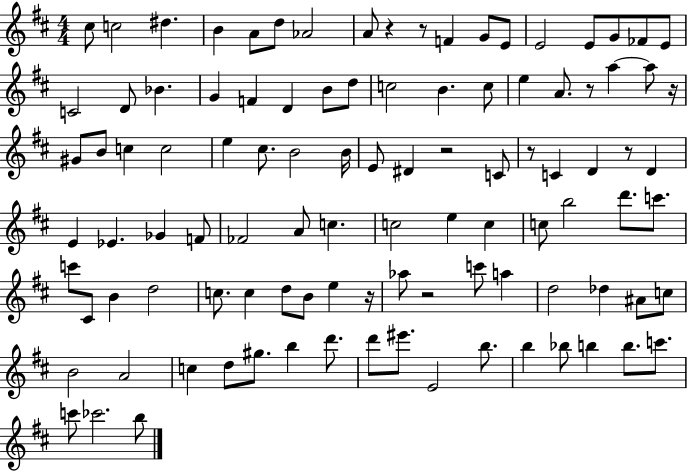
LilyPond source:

{
  \clef treble
  \numericTimeSignature
  \time 4/4
  \key d \major
  cis''8 c''2 dis''4. | b'4 a'8 d''8 aes'2 | a'8 r4 r8 f'4 g'8 e'8 | e'2 e'8 g'8 fes'8 e'8 | \break c'2 d'8 bes'4. | g'4 f'4 d'4 b'8 d''8 | c''2 b'4. c''8 | e''4 a'8. r8 a''4~ a''8 r16 | \break gis'8 b'8 c''4 c''2 | e''4 cis''8. b'2 b'16 | e'8 dis'4 r2 c'8 | r8 c'4 d'4 r8 d'4 | \break e'4 ees'4. ges'4 f'8 | fes'2 a'8 c''4. | c''2 e''4 c''4 | c''8 b''2 d'''8. c'''8. | \break c'''8 cis'8 b'4 d''2 | c''8. c''4 d''8 b'8 e''4 r16 | aes''8 r2 c'''8 a''4 | d''2 des''4 ais'8 c''8 | \break b'2 a'2 | c''4 d''8 gis''8. b''4 d'''8. | d'''8 eis'''8. e'2 b''8. | b''4 bes''8 b''4 b''8. c'''8. | \break c'''8 ces'''2. b''8 | \bar "|."
}